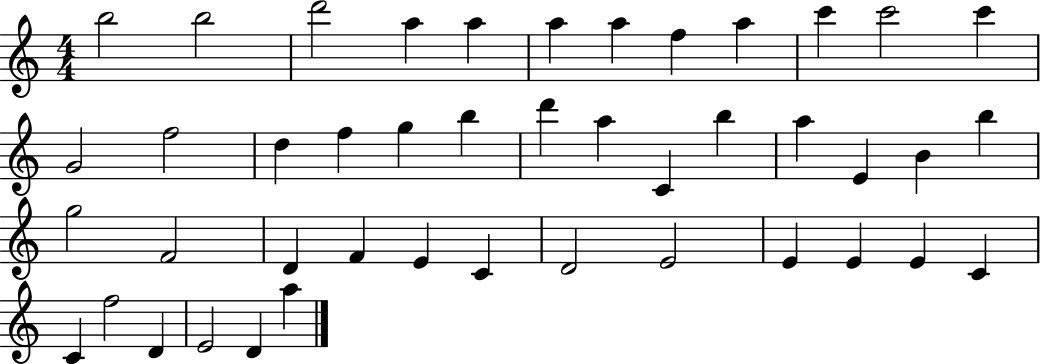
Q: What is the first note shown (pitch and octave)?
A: B5